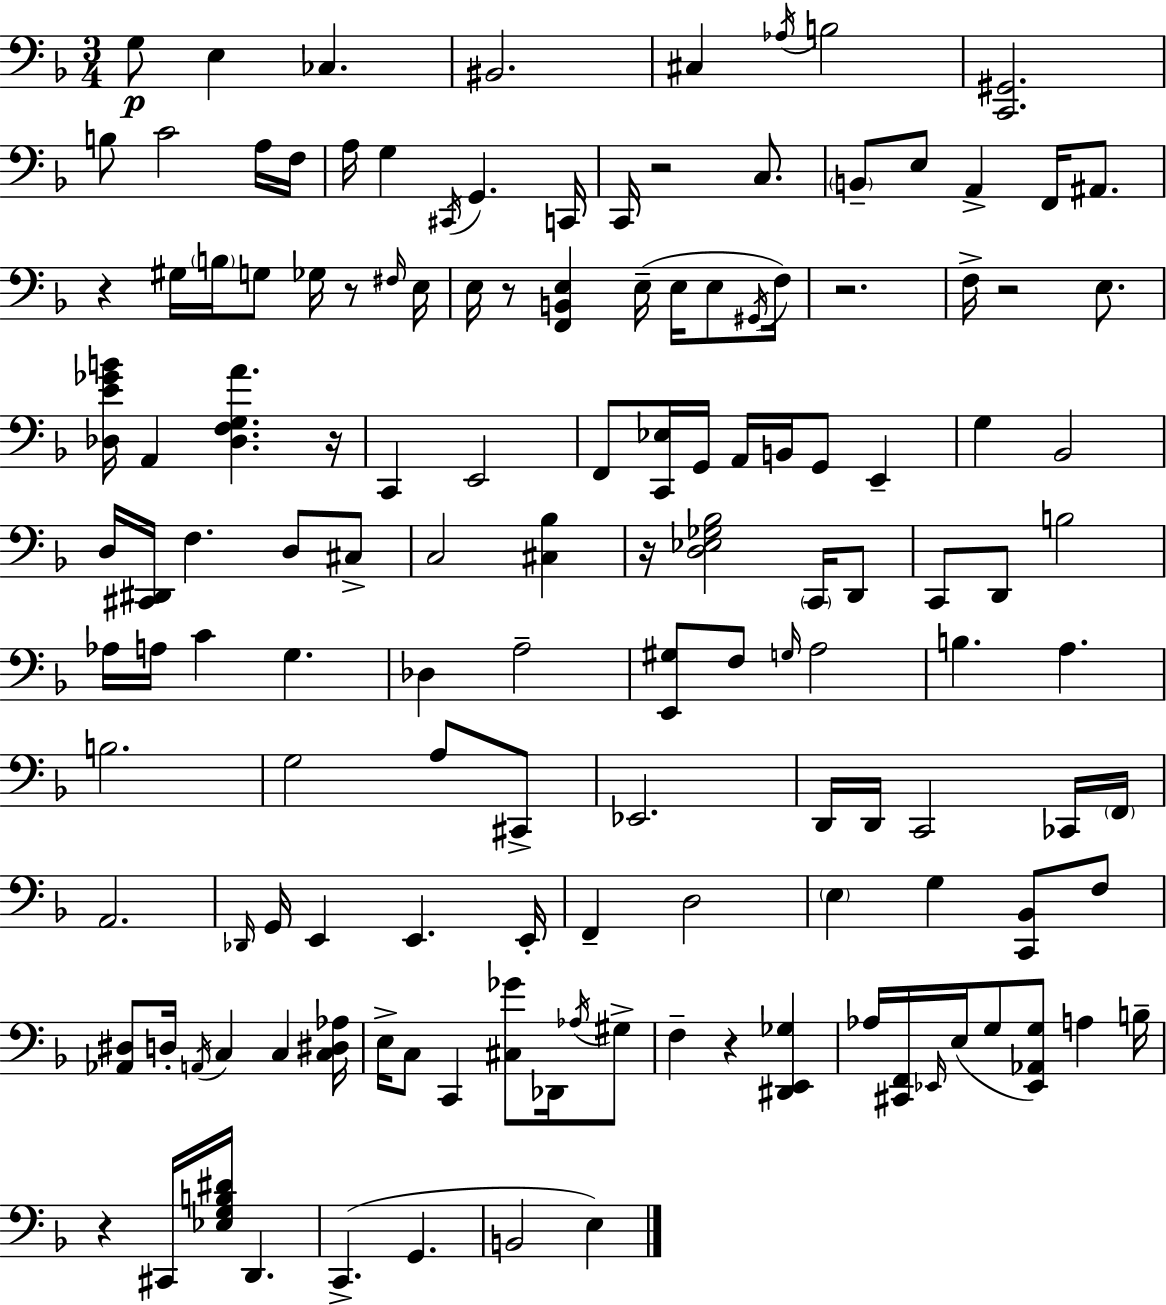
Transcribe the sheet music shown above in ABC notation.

X:1
T:
M:3/4
L:1/8
K:F clef=bass
!p!G, E,2 _C,3 | ^B,,6 | ^C,2 {/_A,/2} =B,4 | [C,,^G,,]6 |
=B, C4 A,/2 F,/2 | A,/2 G,2 {/^C,,/2} G,,3 =C,,/2 | C,,/2 z4 C,3/2 | !tenuto!=B,, E, !accent!A,,2 F,,/2 ^A,,3/2 |
z2 ^G,/2 =B,/2 =G, _G,/2 z {^F,/2} E,/2 | E,/2 z [F,,=B,,E,]2 (!tenuto!E,/2 E,/2 E, {/^G,,/2} F,/2) | z6 | !accent!F,/2 z4 E,3/2 |
[_D,E_G=B]/2 A,,2 [_D,F,=G,A]3 z/2 | C,,2 E,,4 | F,, [C,,_E,]/2 G,,/2 A,,/2 =B,,/2 G,, !tenuto!=E,,2 | G,2 B,,4 |
D,/2 [^C,,^D,,]/2 F,3 =D, !accent!^C, | C,4 [^C,B,]2 | z/2 [D,_E,_G,B,]4 C,,/2 D,, | C,, D,, =B,4 |
_A,/2 =A,/2 C2 G,3 | _D,2 !tenuto!A,4 | [E,,^G,] F, {=G,/2} A,4 | =B,3 A,3 |
=B,6 | G,4 A, !accent!^C,, | _E,,6 | D,,/2 D,,/2 C,,4 _C,,/2 F,,/2 |
A,,6 | {_D,,/2} G,,/2 E,,2 E,,3 .E,,/2 | !tenuto!F,,2 D,4 | E,2 G,2 [C,,B,,] F, |
[_A,,^D,] .=D,/2 {/=A,,/2} C,2 C,2 [C,^D,_A,]/2 | !accent!E,/2 C, C,,2 [^C,_G] _D,,/2 {/_A,/2} !accent!^G, | !tenuto!F,2 z2 [^D,,E,,_G,]2 | _A,/2 [^C,,F,,]/2 {_E,,/2} (=E,/2 G, [_E,,_A,,G,]) =A,2 !tenuto!=B,/2 |
z2 ^C,,/2 [_E,G,=B,^D]/2 =D,,3 | (!accent!C,,3 G,,3 | =B,,4 E,2) |]